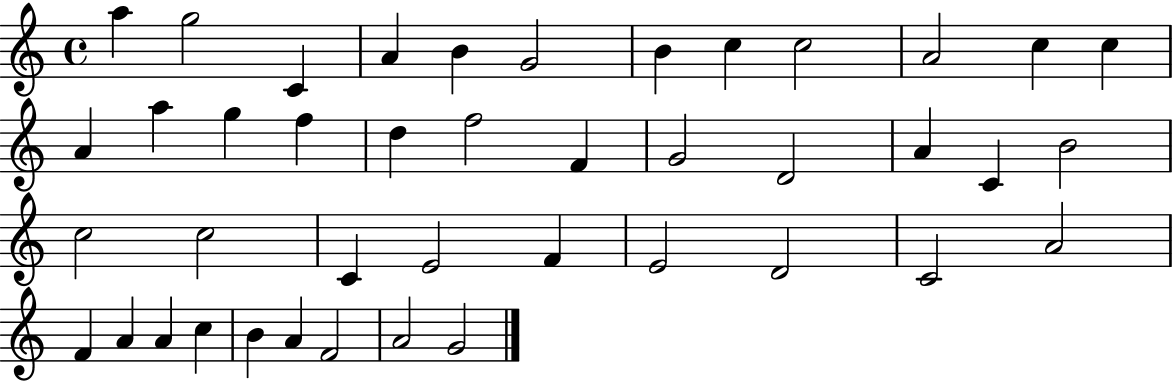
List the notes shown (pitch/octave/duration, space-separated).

A5/q G5/h C4/q A4/q B4/q G4/h B4/q C5/q C5/h A4/h C5/q C5/q A4/q A5/q G5/q F5/q D5/q F5/h F4/q G4/h D4/h A4/q C4/q B4/h C5/h C5/h C4/q E4/h F4/q E4/h D4/h C4/h A4/h F4/q A4/q A4/q C5/q B4/q A4/q F4/h A4/h G4/h